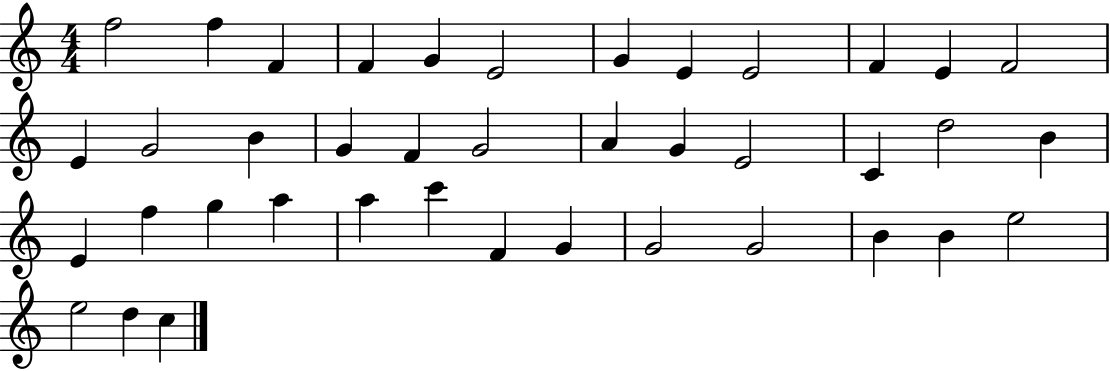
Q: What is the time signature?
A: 4/4